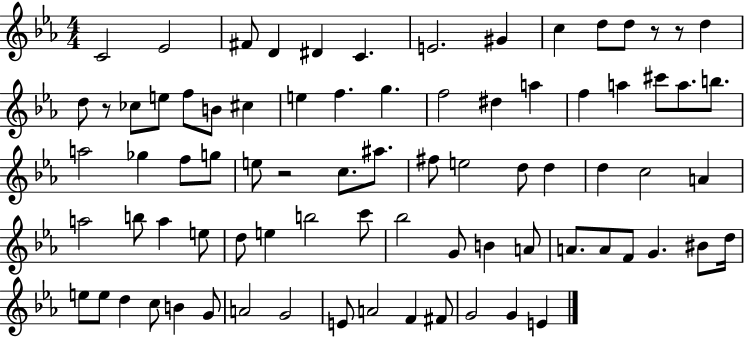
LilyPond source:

{
  \clef treble
  \numericTimeSignature
  \time 4/4
  \key ees \major
  c'2 ees'2 | fis'8 d'4 dis'4 c'4. | e'2. gis'4 | c''4 d''8 d''8 r8 r8 d''4 | \break d''8 r8 ces''8 e''8 f''8 b'8 cis''4 | e''4 f''4. g''4. | f''2 dis''4 a''4 | f''4 a''4 cis'''8 a''8. b''8. | \break a''2 ges''4 f''8 g''8 | e''8 r2 c''8. ais''8. | fis''8 e''2 d''8 d''4 | d''4 c''2 a'4 | \break a''2 b''8 a''4 e''8 | d''8 e''4 b''2 c'''8 | bes''2 g'8 b'4 a'8 | a'8. a'8 f'8 g'4. bis'8 d''16 | \break e''8 e''8 d''4 c''8 b'4 g'8 | a'2 g'2 | e'8 a'2 f'4 fis'8 | g'2 g'4 e'4 | \break \bar "|."
}